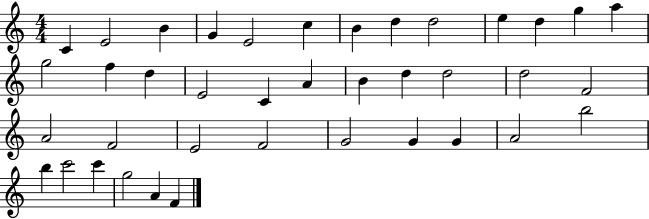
X:1
T:
M:4/4
L:1/8
K:C
C2 E4 B2 | G2 E4 c2 | B2 d2 d4 | e2 d2 g2 a2 |
g4 f2 d2 | E4 C2 A2 | B2 d2 d4 | d4 F4 |
A4 F4 | E4 F4 | G4 G2 G2 | A4 b4 |
b2 c'4 c'2 | g4 A2 F2 |]